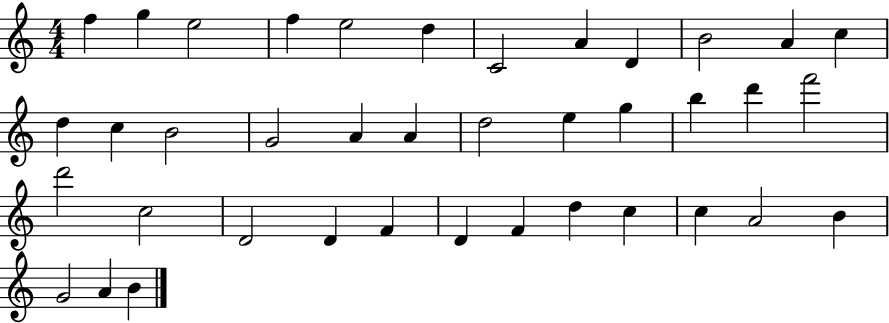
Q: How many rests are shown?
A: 0